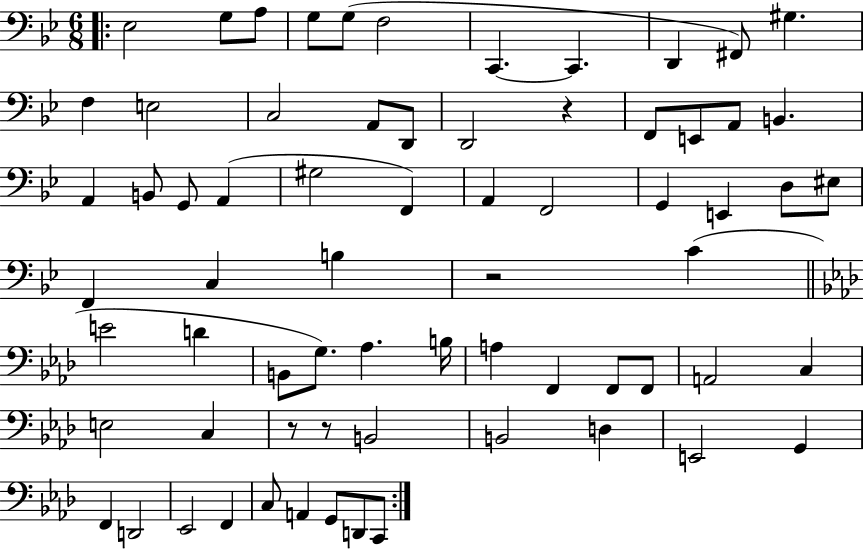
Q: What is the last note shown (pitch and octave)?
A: C2